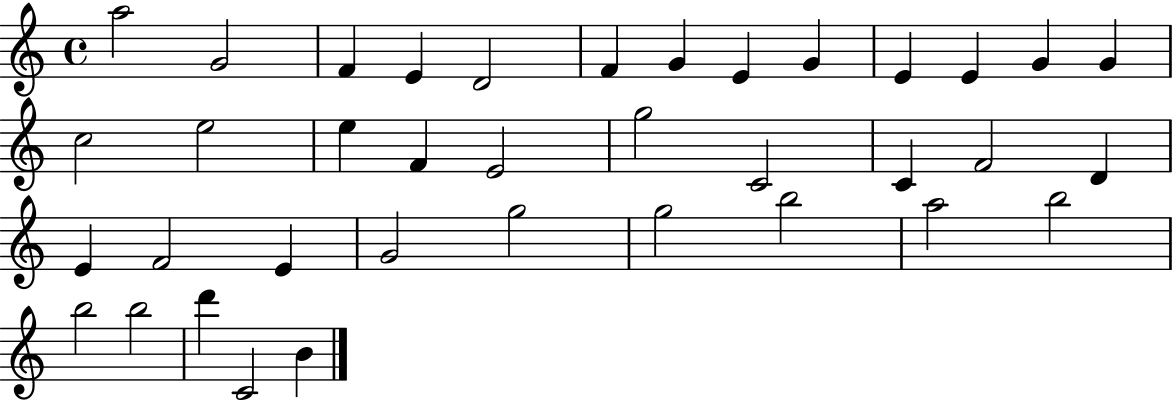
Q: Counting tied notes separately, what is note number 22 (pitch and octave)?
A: F4